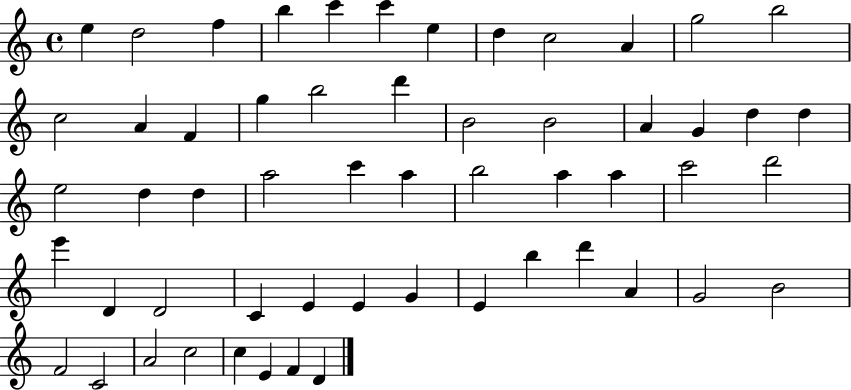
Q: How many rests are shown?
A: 0